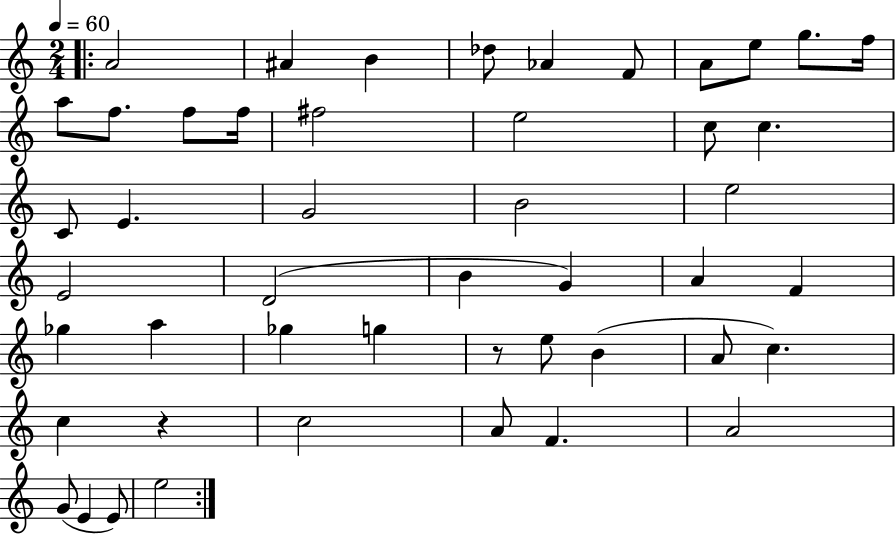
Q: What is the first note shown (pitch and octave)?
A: A4